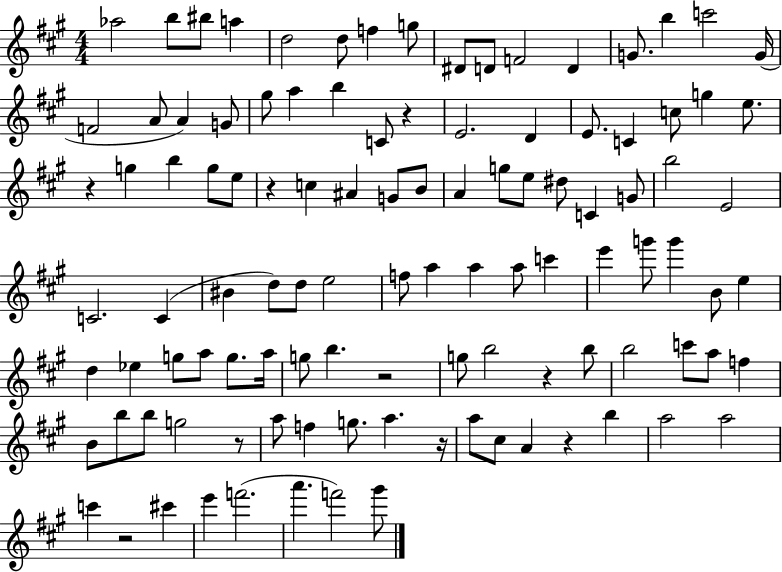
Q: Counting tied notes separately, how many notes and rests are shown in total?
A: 108